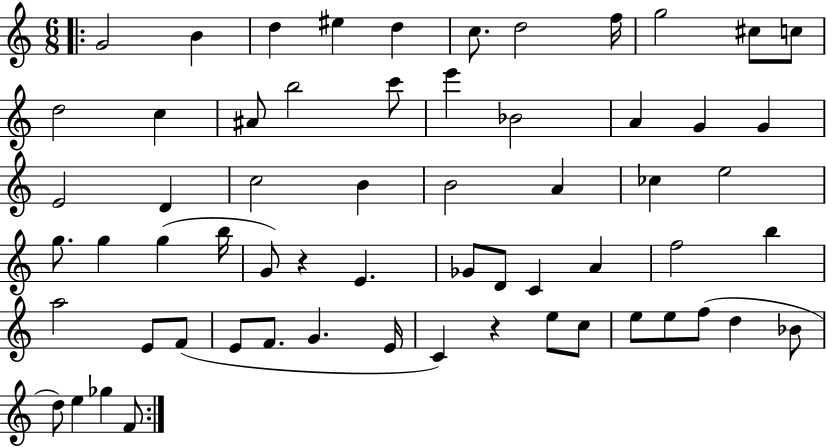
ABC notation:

X:1
T:
M:6/8
L:1/8
K:C
|: G4 B2 | d2 ^e2 d2 | c3/2 d4 f/2 | g4 ^c =c |
d4 c2 | ^A b4 c' | e'2 _B4 | A2 G2 G2 |
E4 D2 | c4 B2 | B4 A2 | _c2 e4 |
g3/2 g2 (g2 b/2 | G) z2 E3 | _G D C2 A2 | f4 b2 |
a4 E (F | E F3/2 G3 E/2 | C2) z2 e c | e e (f d2 _B |
d) e2 _g2 F :|